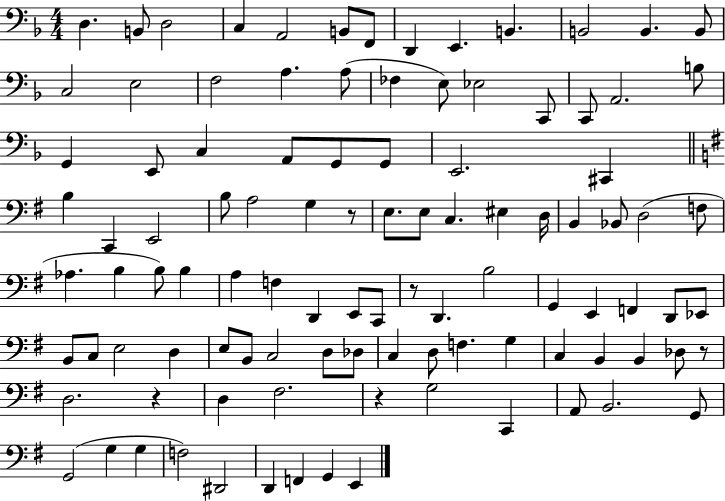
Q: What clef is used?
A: bass